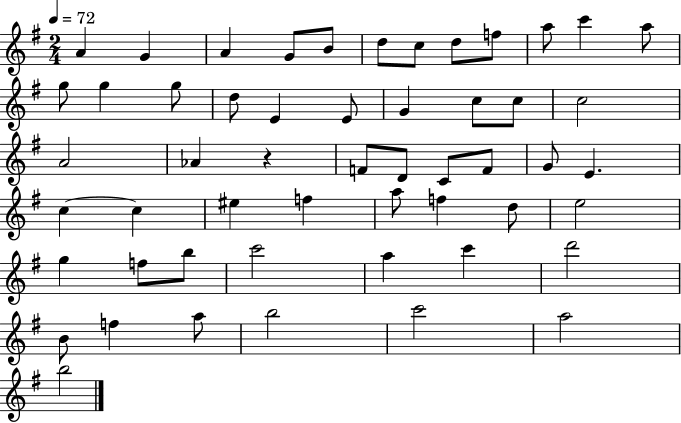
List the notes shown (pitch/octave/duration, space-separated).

A4/q G4/q A4/q G4/e B4/e D5/e C5/e D5/e F5/e A5/e C6/q A5/e G5/e G5/q G5/e D5/e E4/q E4/e G4/q C5/e C5/e C5/h A4/h Ab4/q R/q F4/e D4/e C4/e F4/e G4/e E4/q. C5/q C5/q E#5/q F5/q A5/e F5/q D5/e E5/h G5/q F5/e B5/e C6/h A5/q C6/q D6/h B4/e F5/q A5/e B5/h C6/h A5/h B5/h